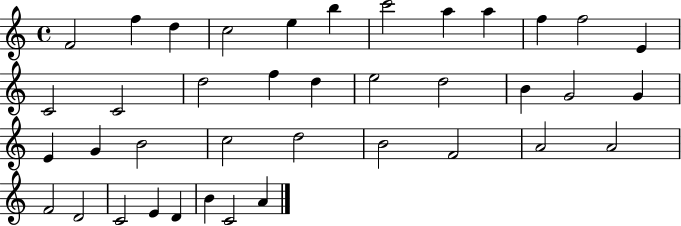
F4/h F5/q D5/q C5/h E5/q B5/q C6/h A5/q A5/q F5/q F5/h E4/q C4/h C4/h D5/h F5/q D5/q E5/h D5/h B4/q G4/h G4/q E4/q G4/q B4/h C5/h D5/h B4/h F4/h A4/h A4/h F4/h D4/h C4/h E4/q D4/q B4/q C4/h A4/q